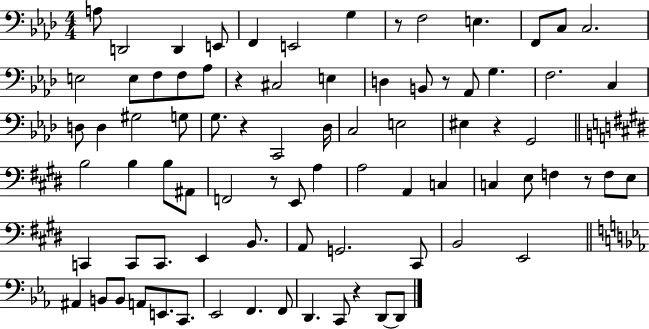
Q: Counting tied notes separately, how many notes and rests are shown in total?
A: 82